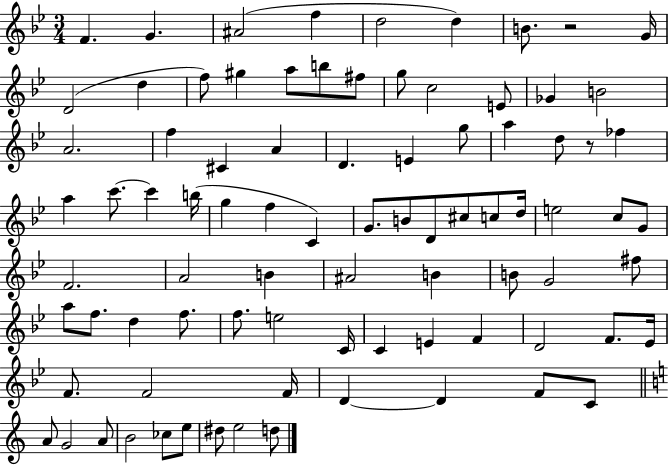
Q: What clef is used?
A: treble